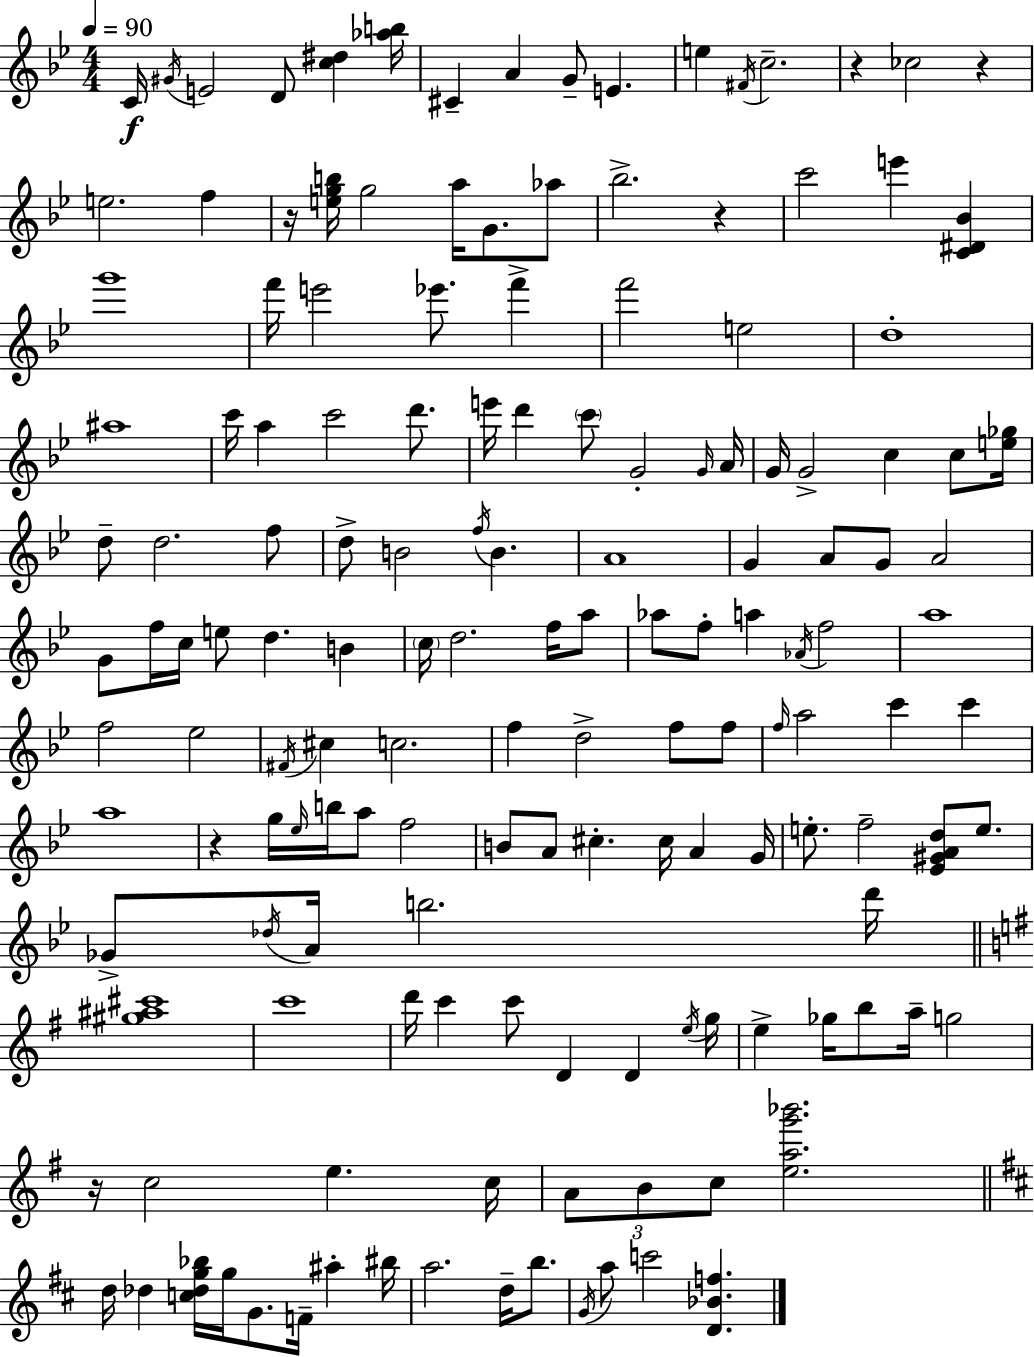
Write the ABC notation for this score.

X:1
T:
M:4/4
L:1/8
Q:1/4=90
K:Gm
!f!C/2 {/^G/2} =E4 D [c^d]2 [_a=b]/2 | !tenuto!^C2 A2 !tenuto!G =E3 | =e2 {/^F/2} !tenuto!c6 | z2 _c4 z2 |
=e6 f2 | z/2 [=eg=b]/2 g4 a/2 G3/2 _a | !accent!b6 z2 | c'4 =e'2 [C^DB]2 |
g'8 | f'/2 =e'4 _e'3/2 !accent!f'2 | f'4 =e4 | .d8 |
^a8 | c'/2 a2 c'4 d'3/2 | =e'/2 d'2 c' .G4 {G/2} A/2 | G/2 !accent!G4 c2 c [=e_g]/2 |
!tenuto!d d6 f | !accent!d =B4 {/f/2} =B3 | A8 | G2 A G A4 |
G f/2 c/2 =e d3 =B2 | c/2 d6 f/2 a | _a .f =a2 {/_A/2} f4 | a8 |
f4 e4 | {/^F/2} ^c2 =c6 | f2 !accent!d4 f f | {f/2} a4 c'2 c'2 |
a8 | z2 g/2 {e/2} =b/2 a f4 | =B A .^c3 ^c/2 A2 G/2 | .=e3/2 !tenuto!f4 [_E^GAd] =e3/2 |
!accent!_G {/_d/2} A/2 =b6 =d'/2 ||
K:Em
[^g^a^c']8 | c'8 | d'/2 c'2 c' D2 D2 {/e/2} g/2 | !accent!e2 _g/2 b !tenuto!a/2 =g4 |
z/2 c4 e3 c/2 | (3A B c [eag'_b']6 ||
K:D
d/2 _d2 [=c_dg_b]/2 g/2 G3/2 !tenuto!=F/2 .^a2 ^b/2 | a6 !tenuto!d/2 b3/2 | {/G/2} a =c'4 [D_B=f]3 |]